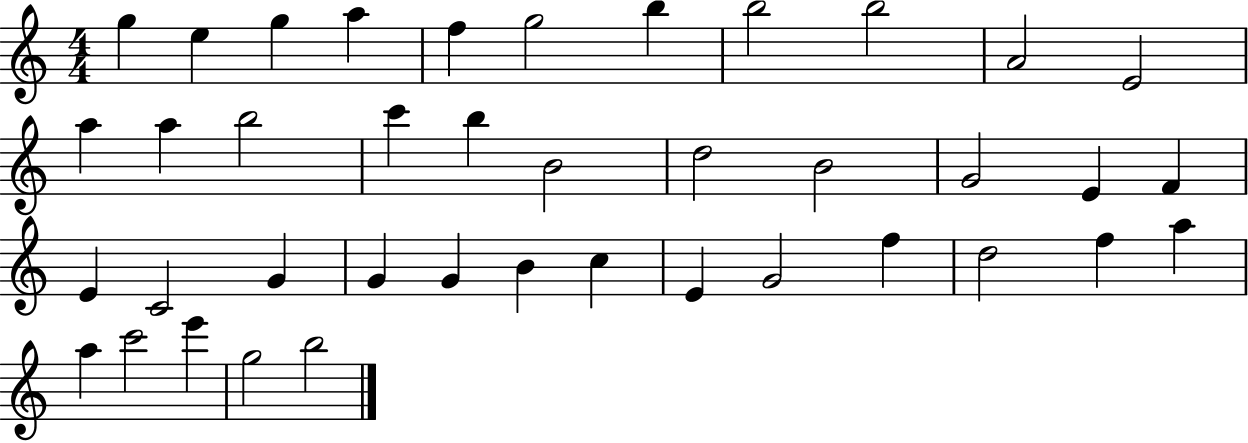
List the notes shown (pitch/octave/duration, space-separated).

G5/q E5/q G5/q A5/q F5/q G5/h B5/q B5/h B5/h A4/h E4/h A5/q A5/q B5/h C6/q B5/q B4/h D5/h B4/h G4/h E4/q F4/q E4/q C4/h G4/q G4/q G4/q B4/q C5/q E4/q G4/h F5/q D5/h F5/q A5/q A5/q C6/h E6/q G5/h B5/h